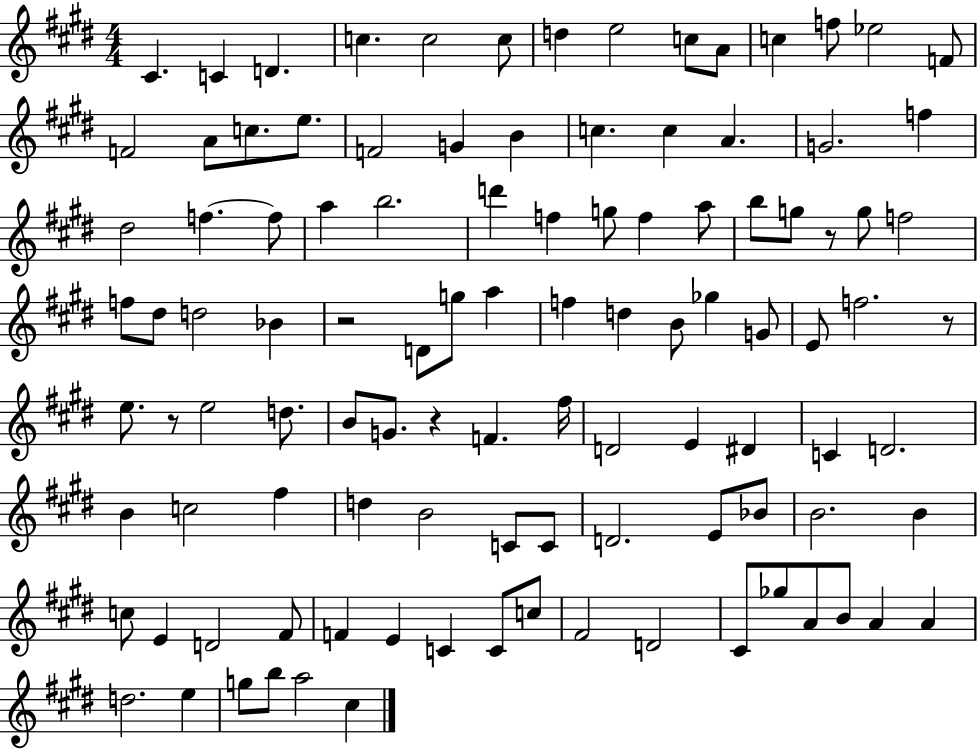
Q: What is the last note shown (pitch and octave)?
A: C#5